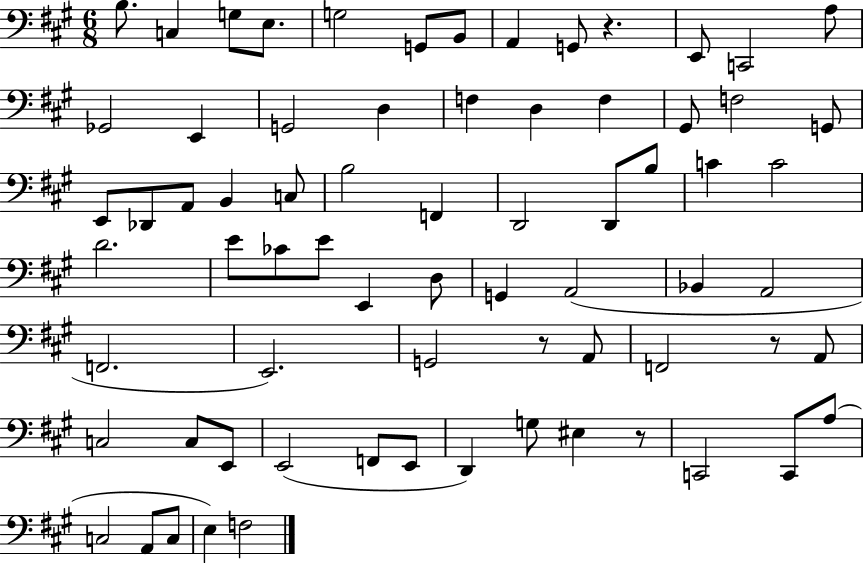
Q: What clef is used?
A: bass